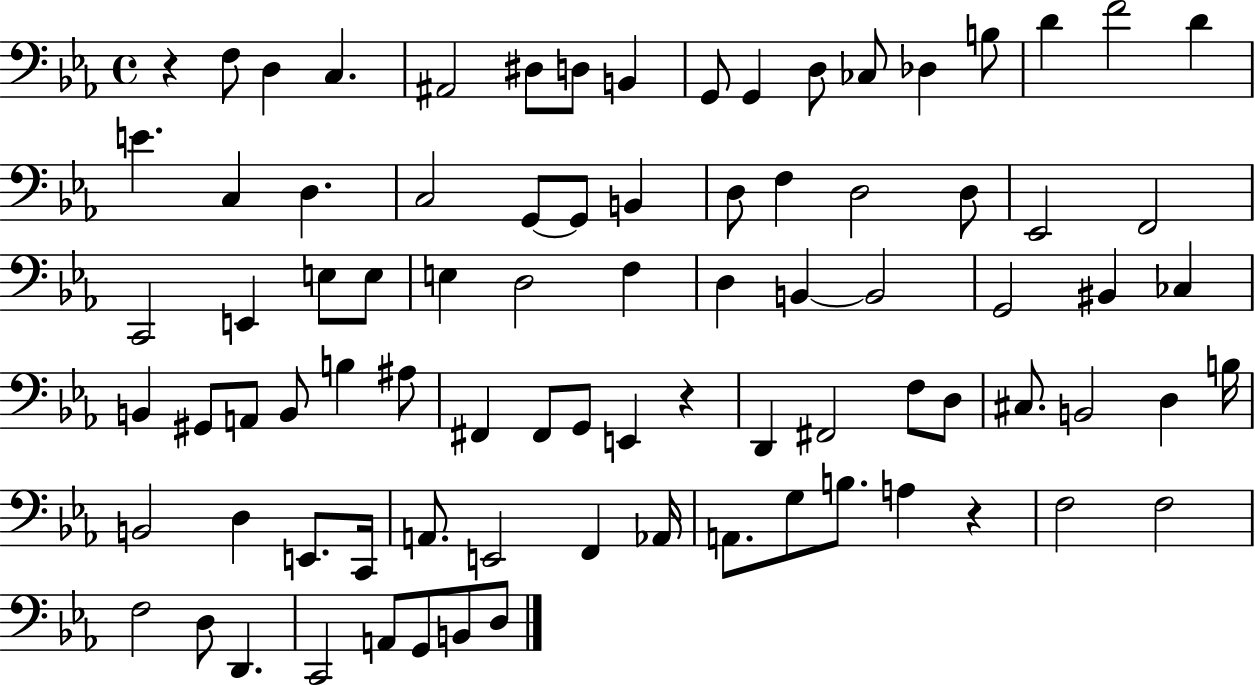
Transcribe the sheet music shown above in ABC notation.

X:1
T:
M:C
L:1/8
K:Eb clef=bass
z2 F, D,2 C,3 | ^A,,4 ^D, =D, =B,,2 | G,, G,,2 D, _C, _D,2 =B, | D2 F4 D2 |
=E3 C,2 D,3 | C,4 G,,- G,, =B,,2 | D, F,2 D,4 D, | E,,4 F,,4 |
C,,4 =E,,2 =E, =E, | =E,2 D,4 F,2 | D,2 =B,,2- =B,,4 | G,,4 ^B,,2 _C,2 |
=B,,2 ^G,, =A,, =B,, =B,2 ^A, | ^F,,2 ^F,, G,, =E,,2 z2 | D,,2 ^F,,4 =F, D, | ^C,3/2 =B,,4 D,2 =B,/2 |
=B,,4 D,2 =E,,3/2 C,,/2 | =A,,3/2 =E,,4 F,,2 _A,,/2 | =A,,3/2 G, =B,3/2 =A,2 z2 | F,4 F,4 |
F,4 D, D,,3 | C,,4 =A,, G,, =B,, D, |]